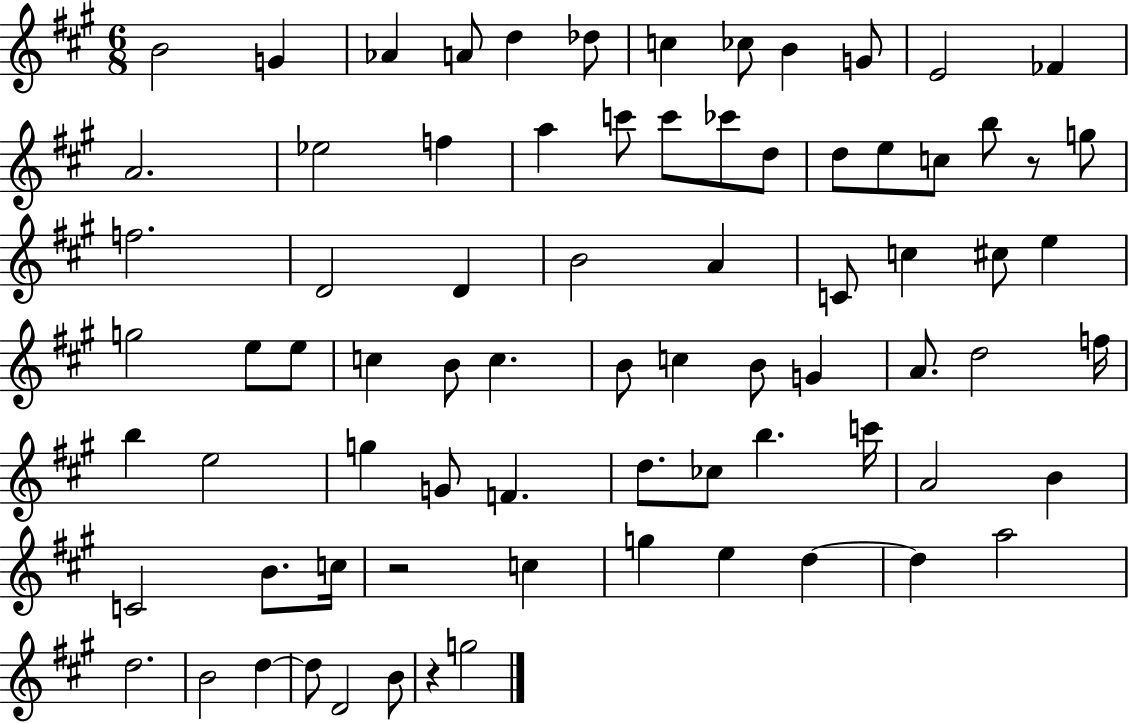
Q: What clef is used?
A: treble